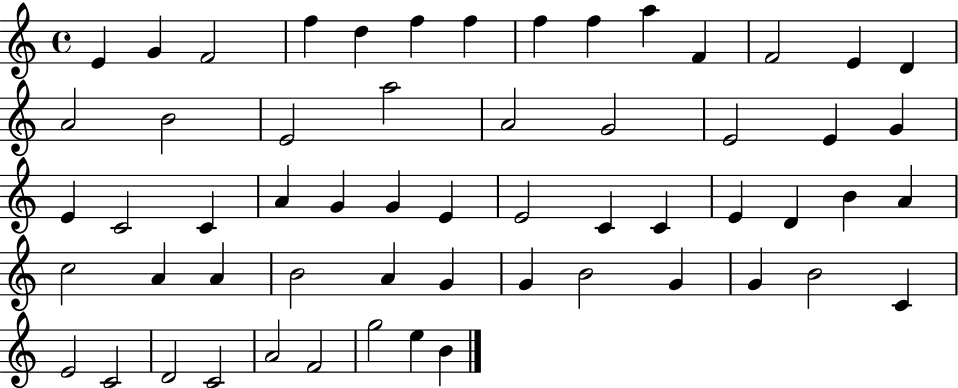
E4/q G4/q F4/h F5/q D5/q F5/q F5/q F5/q F5/q A5/q F4/q F4/h E4/q D4/q A4/h B4/h E4/h A5/h A4/h G4/h E4/h E4/q G4/q E4/q C4/h C4/q A4/q G4/q G4/q E4/q E4/h C4/q C4/q E4/q D4/q B4/q A4/q C5/h A4/q A4/q B4/h A4/q G4/q G4/q B4/h G4/q G4/q B4/h C4/q E4/h C4/h D4/h C4/h A4/h F4/h G5/h E5/q B4/q